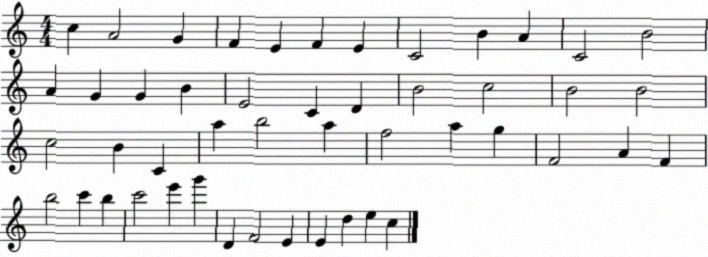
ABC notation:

X:1
T:
M:4/4
L:1/8
K:C
c2 A4 G2 | F2 E2 F2 E2 | C4 B2 A2 | C4 B4 |
A2 G2 G2 B2 | E4 C2 D2 | B4 c4 | B4 B4 |
c4 B2 C2 | a2 b4 a2 | f4 a2 g2 | F4 A2 F2 |
b4 c'2 b2 | c'4 e'2 g'2 | D2 F4 E2 | E2 d2 e2 c2 |]